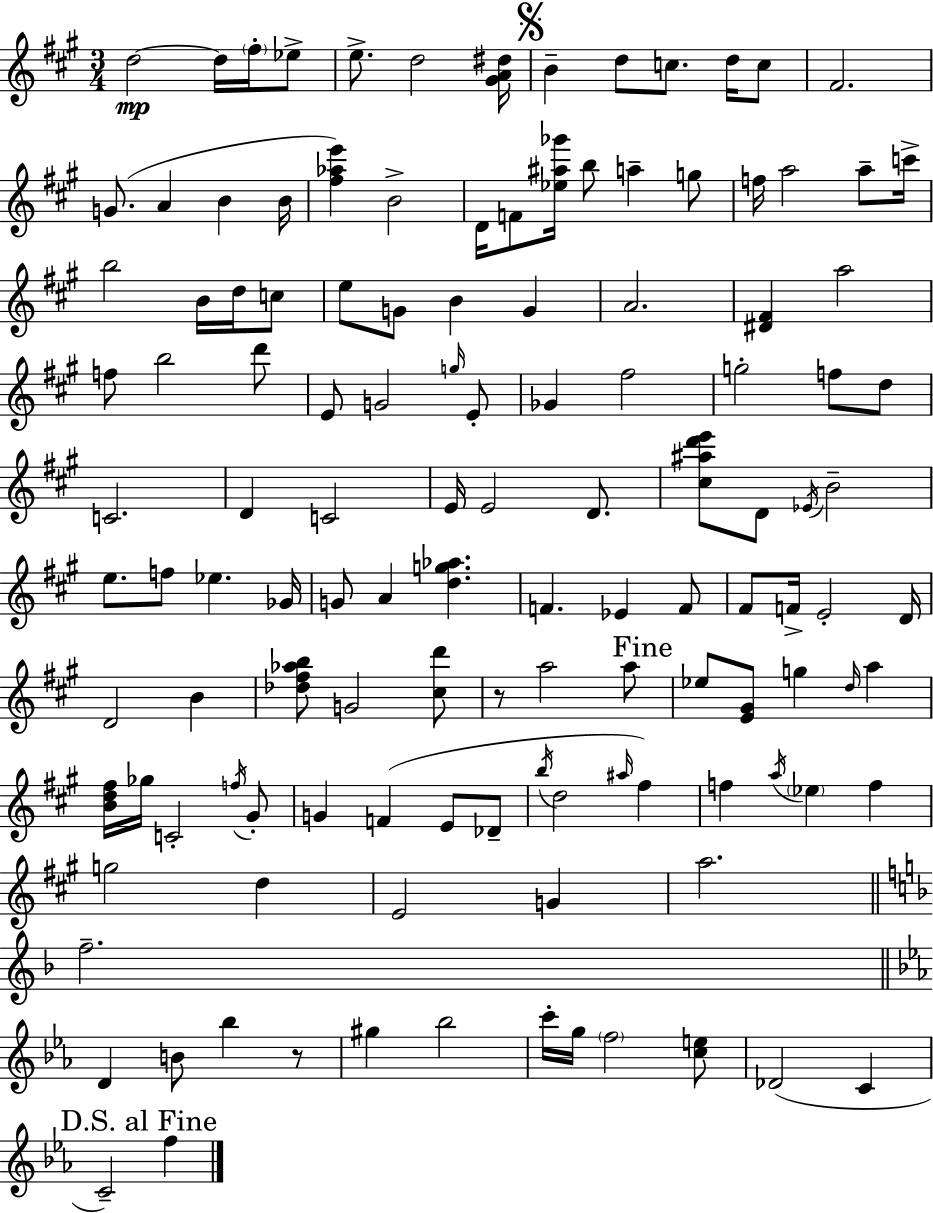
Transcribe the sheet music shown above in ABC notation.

X:1
T:
M:3/4
L:1/8
K:A
!mp!d4- d/2 .f/2 !accent!_e | !accent!e3/2 d4 [GA^d]/2 !segno!| !tenuto!B2 d =c3/2 d/2 =c | F6 |
(=G3/2 A2 B2 B/2 | [f_ae']2) !accent!B4 | D/2 =F [_e^a_g']/2 b !tenuto!=a2 =g | =f/2 a4 !tenuto!a !accent!=c'/2 |
b4 B/2 d/2 =c | e =G B2 =G2 | A6 | [^DF]2 a4 |
=f b4 d' | E =G4 {=g/2} .E | _G2 f4 | .=g4 =f d |
=C6 | D2 =C4 | E/2 E4 D3/2 | [c^ad'e'] D {/_E/2} !tenuto!B4 |
e3/2 =f _e3 _G/2 | =G A2 [d=g_a]3 | =F3 _E2 =F | F !accent!=F/2 .E4 D/2 |
D4 B2 | [_df_ab] =G4 [c=d'] | z a4 a "^Fine"| _e [=EG] =g2 {d/2} a2 |
[Bdf]/2 _g/2 .=C4 {/=f/2} .^G | =G2 (=F2 E !tenuto!_D | {/b/2} d4 {^a/2} f2) | =f2 {/a/2} _e2 =f2 |
=g4 d2 | E4 =G2 | a6 ||
K:F
!tenuto!f6 ||
K:Eb
D2 =B _b2 z | ^g2 b4 | .c'/2 g/2 f4 [c=e] | (_D4 C2 |
!tenuto!C4) f2 "^D.S. al Fine"|]